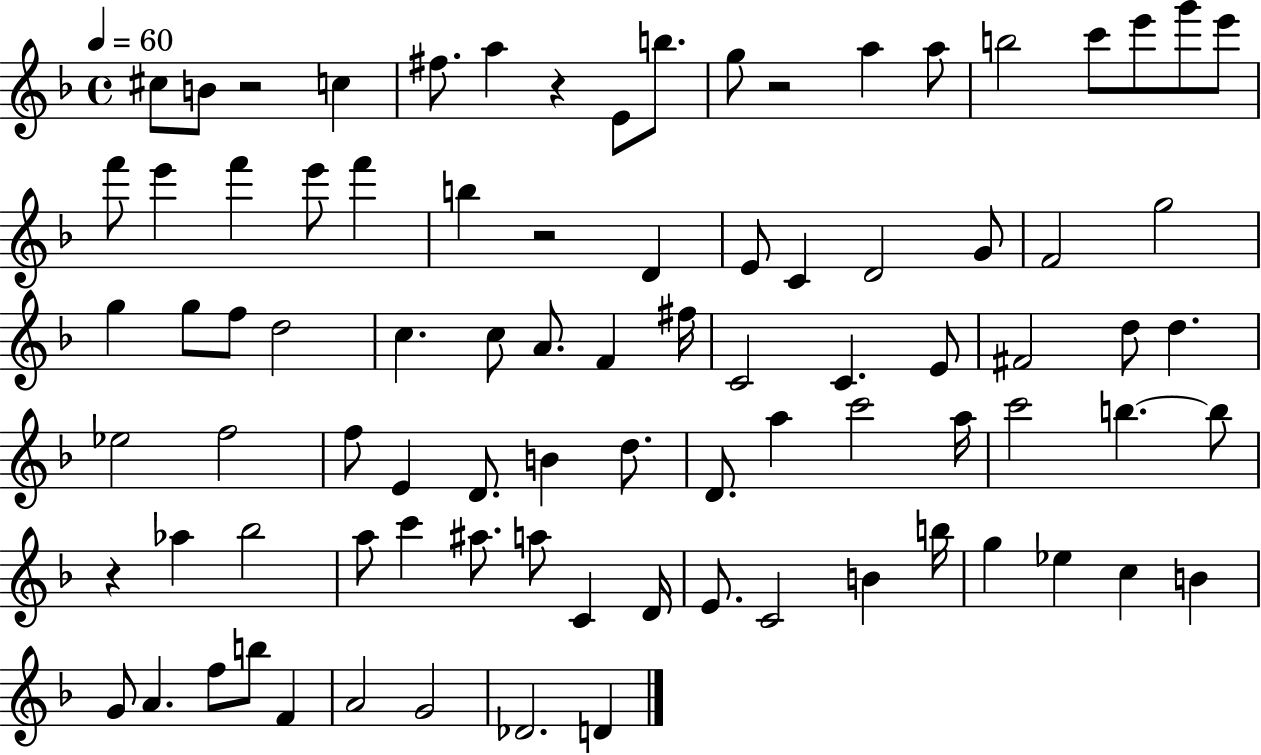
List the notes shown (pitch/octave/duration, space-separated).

C#5/e B4/e R/h C5/q F#5/e. A5/q R/q E4/e B5/e. G5/e R/h A5/q A5/e B5/h C6/e E6/e G6/e E6/e F6/e E6/q F6/q E6/e F6/q B5/q R/h D4/q E4/e C4/q D4/h G4/e F4/h G5/h G5/q G5/e F5/e D5/h C5/q. C5/e A4/e. F4/q F#5/s C4/h C4/q. E4/e F#4/h D5/e D5/q. Eb5/h F5/h F5/e E4/q D4/e. B4/q D5/e. D4/e. A5/q C6/h A5/s C6/h B5/q. B5/e R/q Ab5/q Bb5/h A5/e C6/q A#5/e. A5/e C4/q D4/s E4/e. C4/h B4/q B5/s G5/q Eb5/q C5/q B4/q G4/e A4/q. F5/e B5/e F4/q A4/h G4/h Db4/h. D4/q